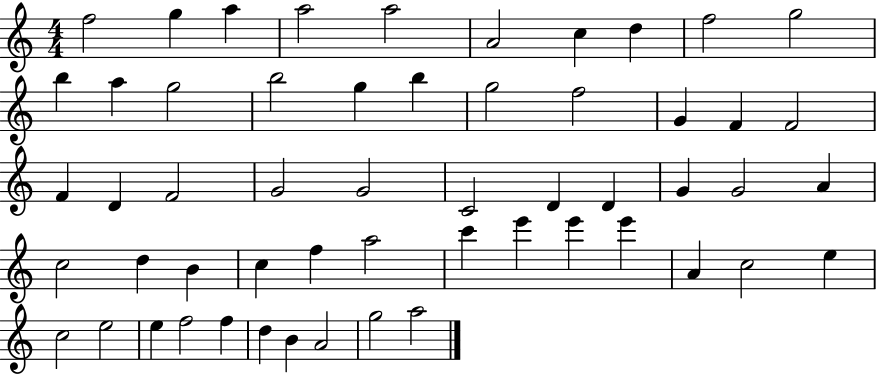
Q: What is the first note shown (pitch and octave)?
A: F5